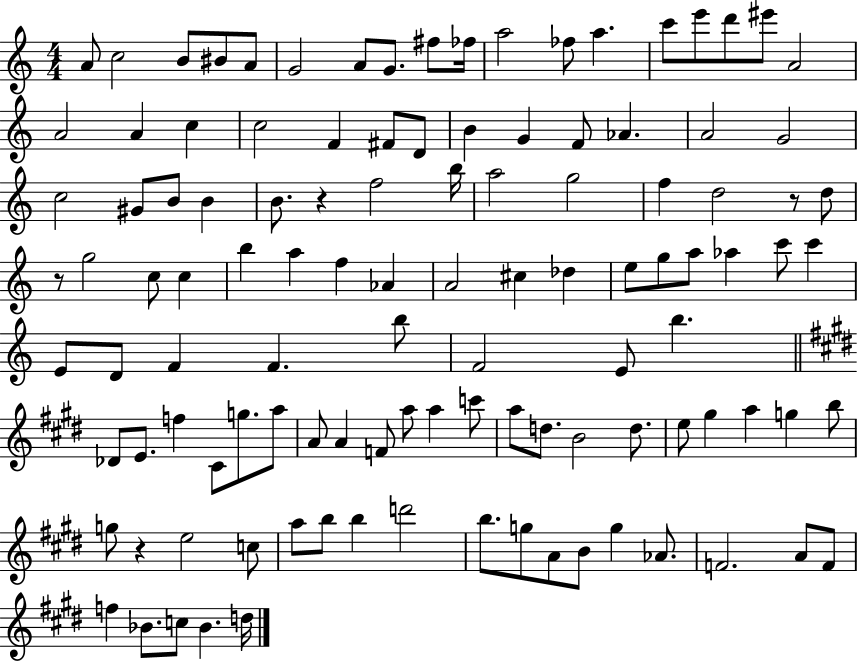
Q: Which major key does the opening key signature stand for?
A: C major